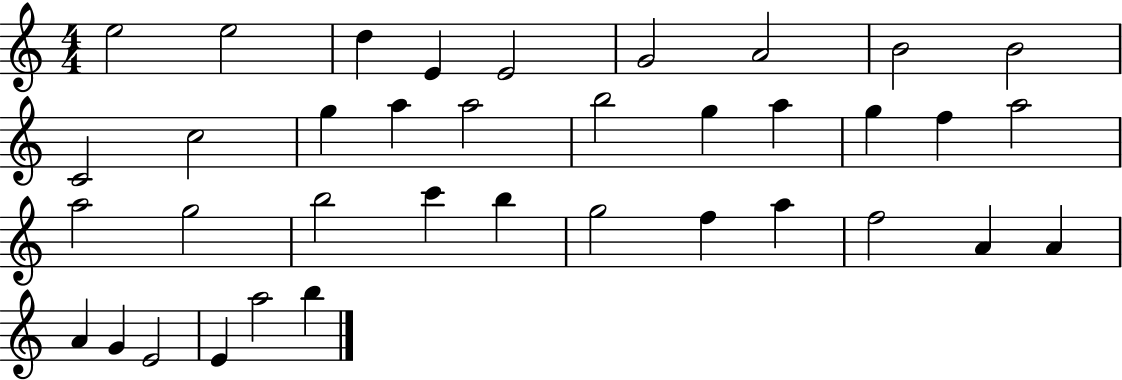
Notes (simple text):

E5/h E5/h D5/q E4/q E4/h G4/h A4/h B4/h B4/h C4/h C5/h G5/q A5/q A5/h B5/h G5/q A5/q G5/q F5/q A5/h A5/h G5/h B5/h C6/q B5/q G5/h F5/q A5/q F5/h A4/q A4/q A4/q G4/q E4/h E4/q A5/h B5/q